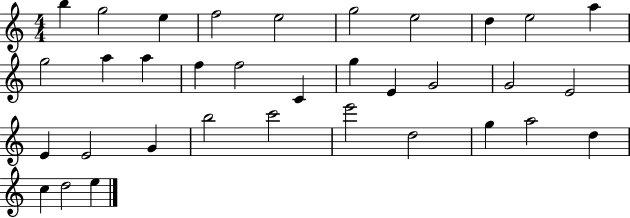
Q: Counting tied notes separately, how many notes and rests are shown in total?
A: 34